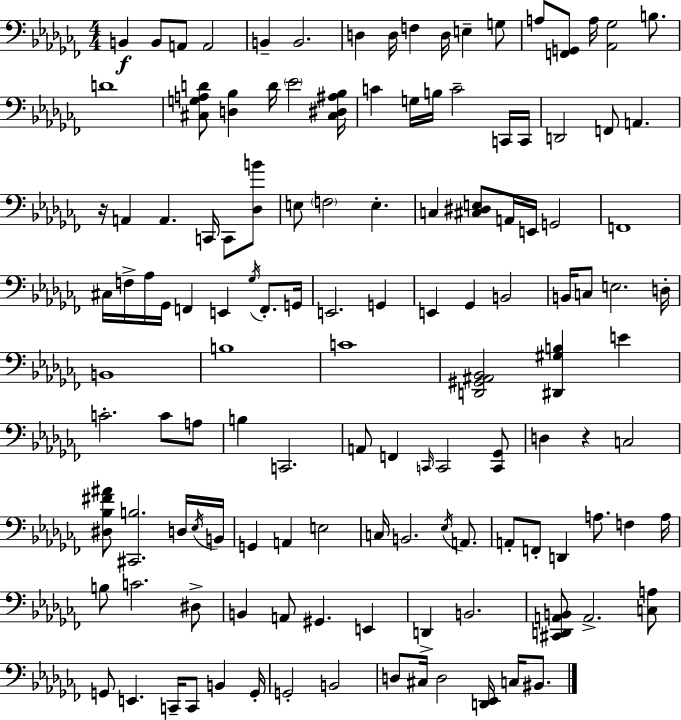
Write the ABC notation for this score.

X:1
T:
M:4/4
L:1/8
K:Abm clef=bass
!f!=B,,2 =B,, =A,, =A,,4 | !tenuto!=B,,2 =B,,6 | =D,2 =D,/2 =F,2 =D,/2 !tenuto!=E,2 =G, | =A, [=F,,=G,,] =A,/2 [_A,,_G,]4 =B,3/2 |
=D8 | [^C,=G,=A,=D] [=D,B,]2 =D/2 E4 [^C,^D,^A,B,]/2 | =C2 =G,/2 =B,/2 !tenuto!=C4 =C,,/2 =C,,/2 | =D,,4 =F,, =A,,3 |
z/2 =A,,2 =A,,3 =C,,/2 =C,, [D,=B] | =E, =F,4 .=E,3 | =C,2 [^C,^D,=E,] =A,,/2 =E,,/2 =G,,4 | =F,,8 |
^C,/2 !accent!=F,/2 A,/2 G,,/2 =F,,2 =E,,2 {/G,/2} .=F,,3/2 =G,,/2 | =E,,6 =G,,2 | =E,,2 G,,2 =B,,4 | =B,,/2 =C, =E,6 .=D,/2 |
=B,,8 | =B,8 | =C8 | [=D,,^G,,^A,,B,,]4 [^D,,^G,=B,]2 =E2 |
.=C6 =C =A, | =B,2 =C,,6 | =A,, =F,,2 {=C,,/2} =C,,4 [=C,,G,,] | =D,2 z2 =C,4 |
[^D,B,^F^A] [^C,,=B,]6 =D,/2 {/E,/2} =B,,/2 | =G,,2 =A,,2 =E,4 | =C,/2 =B,,6 {/E,/2} =A,,3/2 | .=A,, .=F,, =D,,2 =A,3/2 =F,2 =A,/2 |
=B, =C6 !accent!^D, | =B,,2 =A,, ^G,,3 =E,,2 | !accent!=D,,2 =B,,6 | [^C,,=D,,=A,,=B,,] !accent!=A,,6 [=C,=A,] |
=G,, =E,,3 !tenuto!=C,,/2 =C,, =B,,2 .=G,,/2 | .=G,,4 =B,,4 | =D, ^C,/2 =D,4 [=D,,E,,]/2 =C,/2 ^B,,3/2 |]